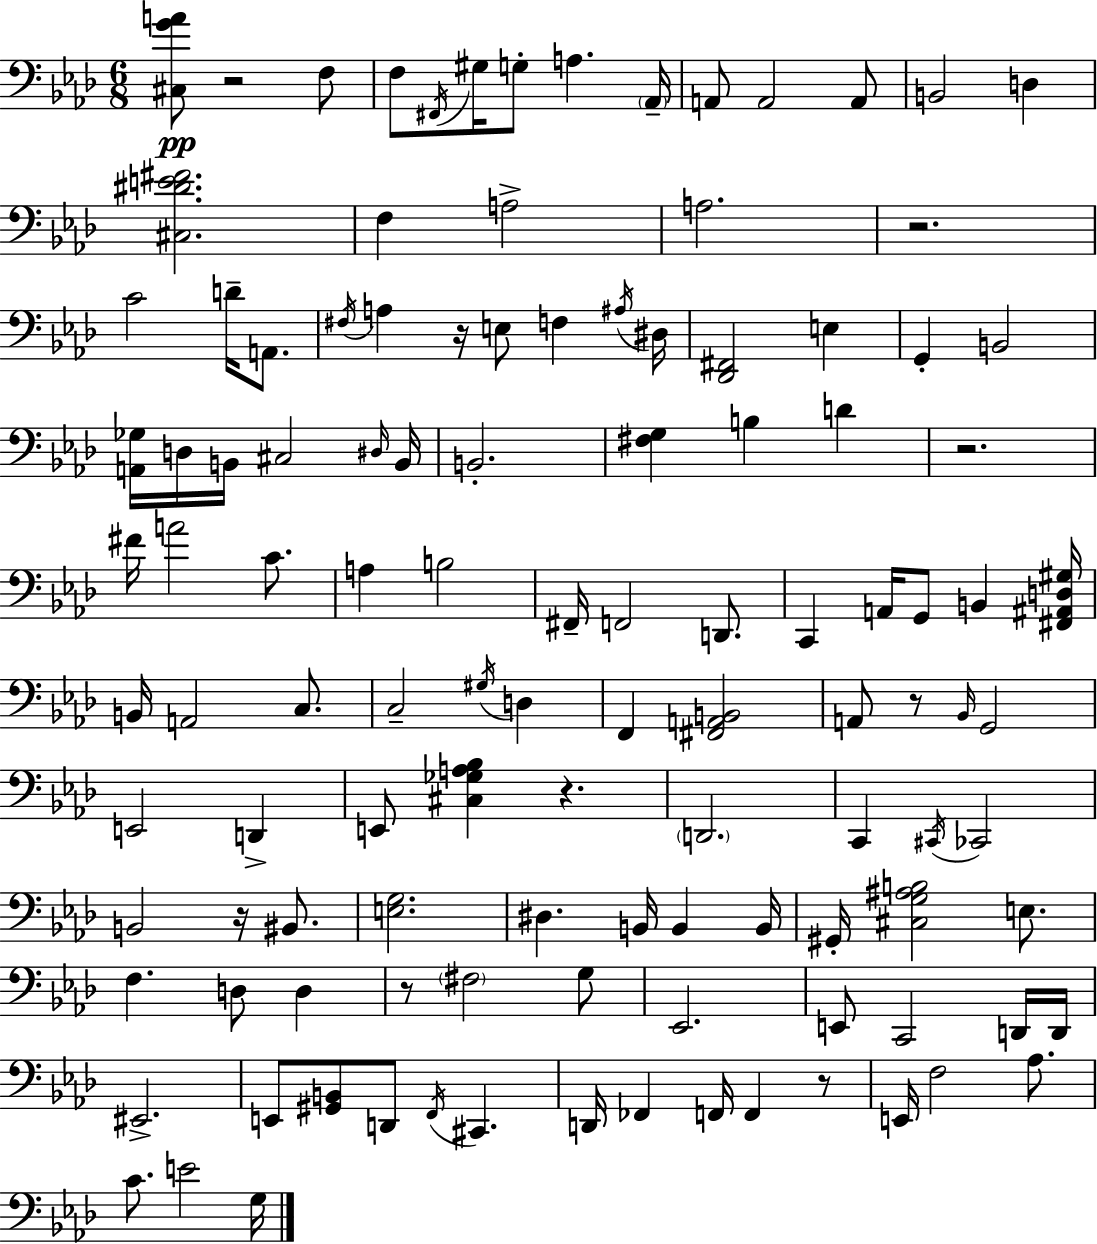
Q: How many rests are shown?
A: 9